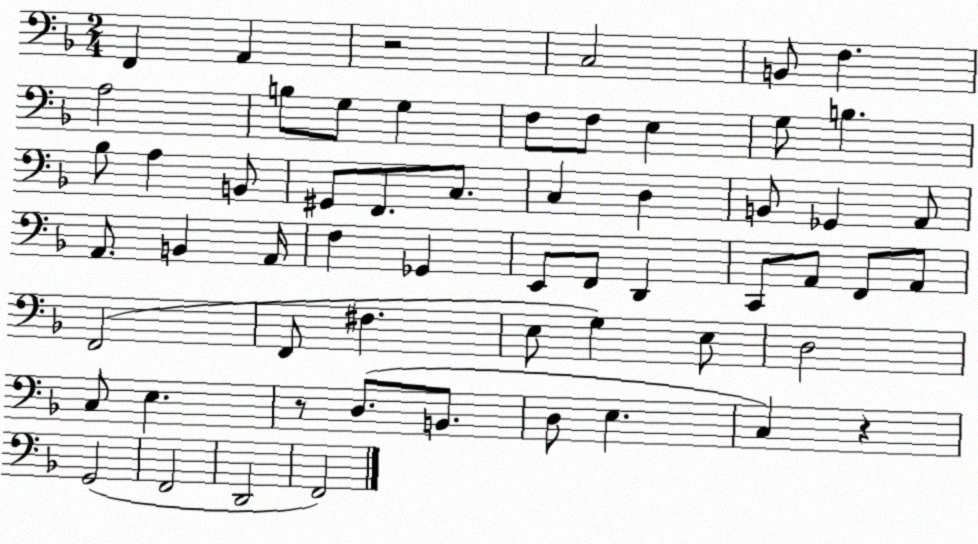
X:1
T:
M:2/4
L:1/8
K:F clef=bass
F,,2 A,,2 | z4 | C,4 | =B,, F,3 |
A,4 | =B, G, G,2 | F, F, E,2 | G, =B,3 |
B, A,2 =B,, | ^G,, F,,3/2 C,3/2 | C,2 D,2 | =B,, _G,,2 A,, |
A,,3/2 =B,,2 A,,/2 | F,2 _G,,2 | E,, F,, D,,2 | C,, A,, F,, A,, |
(F,,4 | F,, ^F,3 | E, G,2) E, | D,4 |
C, E,3 | z (D,3/2 =B,,3/2 | D, E,3 | C,2) z2 |
(G,,4 | F,,4 | D,,4 | F,,4) |]